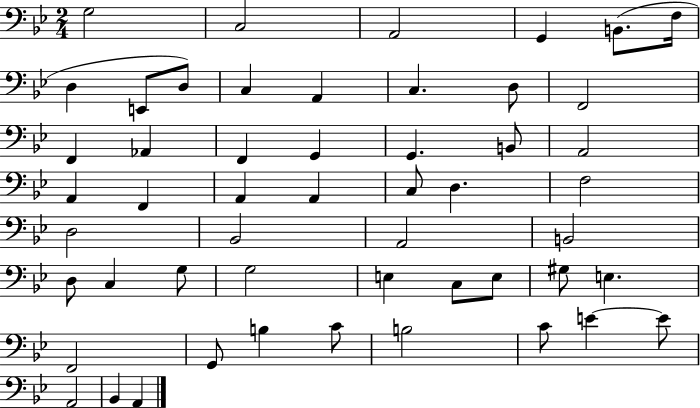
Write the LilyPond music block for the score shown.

{
  \clef bass
  \numericTimeSignature
  \time 2/4
  \key bes \major
  g2 | c2 | a,2 | g,4 b,8.( f16 | \break d4 e,8 d8) | c4 a,4 | c4. d8 | f,2 | \break f,4 aes,4 | f,4 g,4 | g,4. b,8 | a,2 | \break a,4 f,4 | a,4 a,4 | c8 d4. | f2 | \break d2 | bes,2 | a,2 | b,2 | \break d8 c4 g8 | g2 | e4 c8 e8 | gis8 e4. | \break f,2 | g,8 b4 c'8 | b2 | c'8 e'4~ e'8 | \break a,2 | bes,4 a,4 | \bar "|."
}